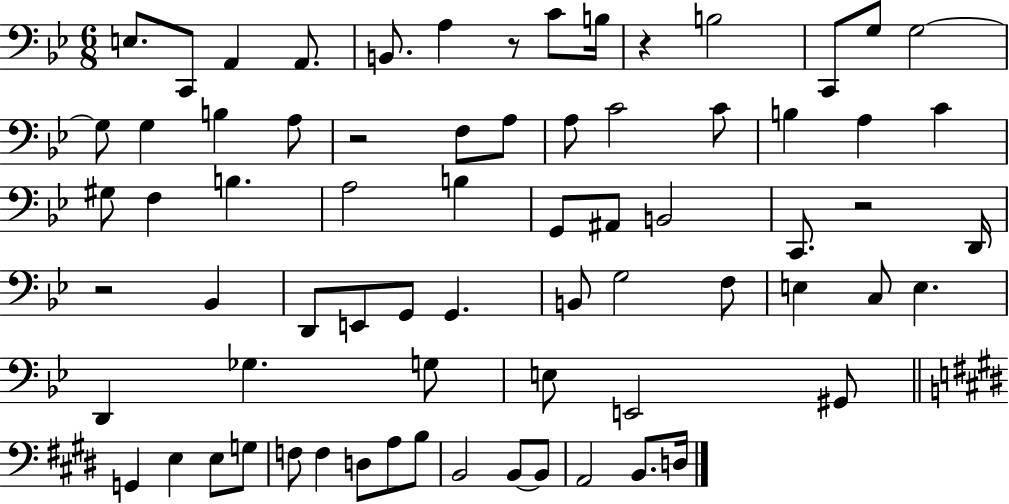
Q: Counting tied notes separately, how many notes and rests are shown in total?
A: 71